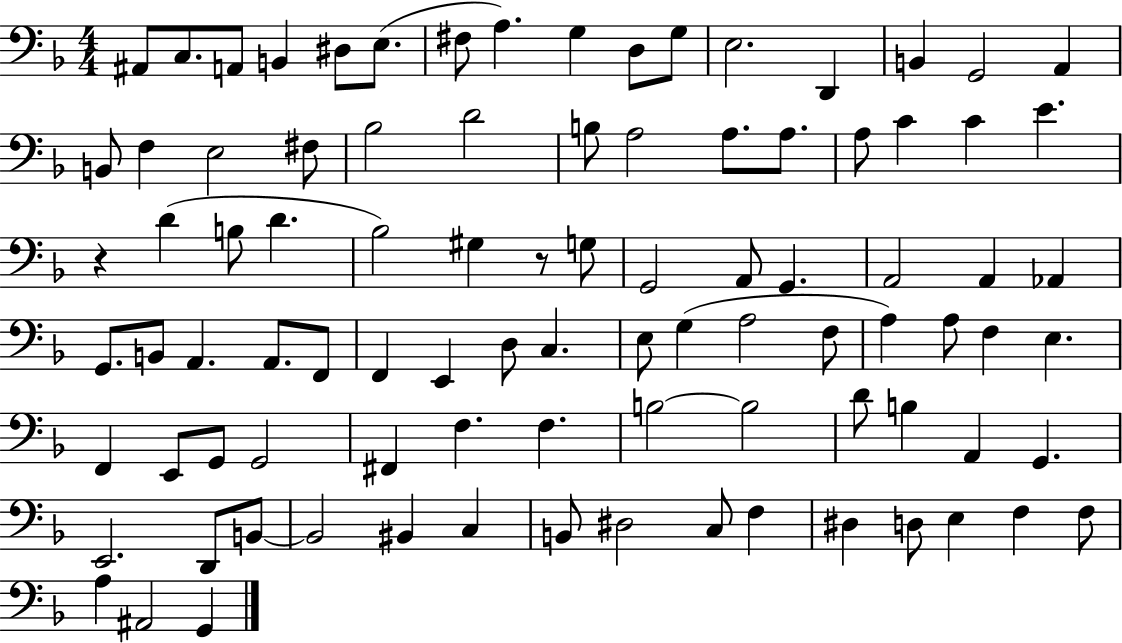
X:1
T:
M:4/4
L:1/8
K:F clef=bass
^A,, C,3/2 =A,, =B,,2 ^D, (E,3/2 | ^F, A,3) G,2 D, G, | E,6 D,,2 | =B,,2 G,,4 A,,2 |
=B,, F,2 E,4 ^F, | B,4 D4 | =B, A,4 A,3/2 A,3/2 | A, C2 C2 E3 |
z2 (D2 =B, D3 | B,4) ^G,2 z =G, | G,,4 A,, G,,3 | A,,4 A,,2 _A,,2 |
G,,3/2 =B,, A,,3 A,,3/2 F,, | F,,2 E,,2 D, C,3 | E, (G,2 A,4 F, | A,2) A, F,2 E,3 |
F,,2 E,, G,, G,,4 | ^F,,2 =F,3 =F,3 | =B,4- =B,4 | D =B,2 A,,2 G,,3 |
E,,6 D,, =B,,- | =B,,4 ^B,,2 C,2 | =B,, ^D,4 C, F,2 | ^D,2 =D, E,2 F,2 F, |
A,2 ^A,,4 G,,2 |]